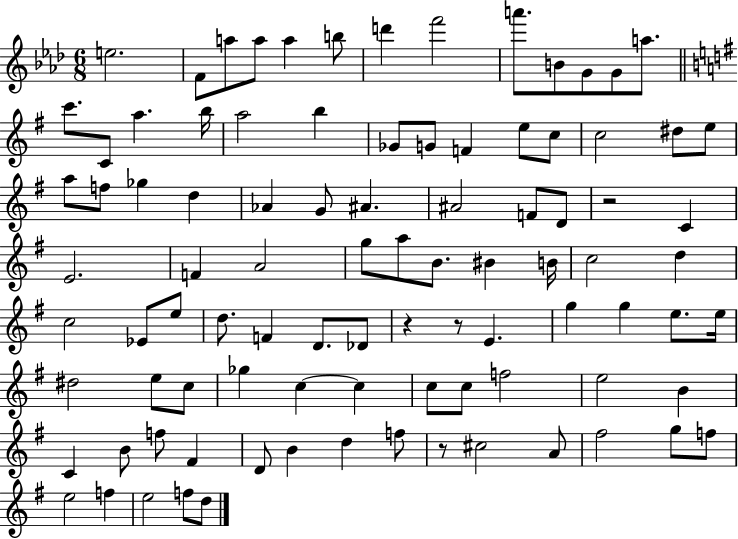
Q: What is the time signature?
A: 6/8